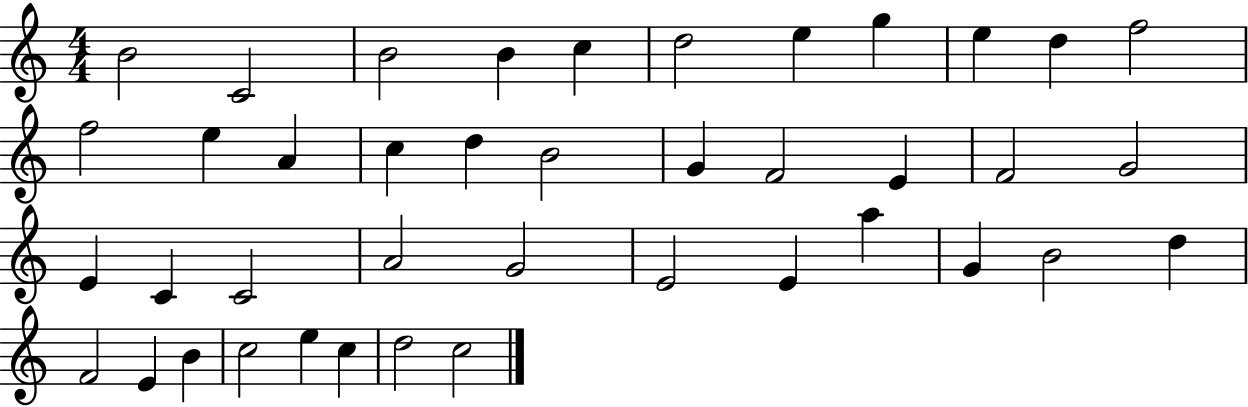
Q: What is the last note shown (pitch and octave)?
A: C5